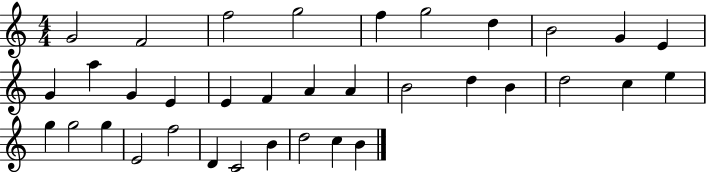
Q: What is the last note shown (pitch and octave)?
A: B4